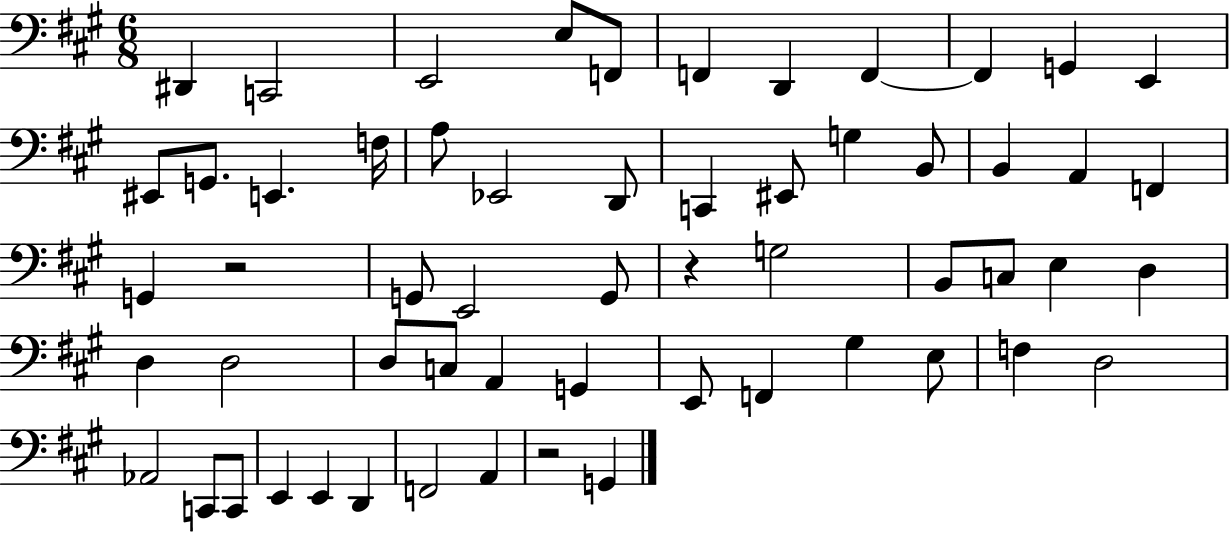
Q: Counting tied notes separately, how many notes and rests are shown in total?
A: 58